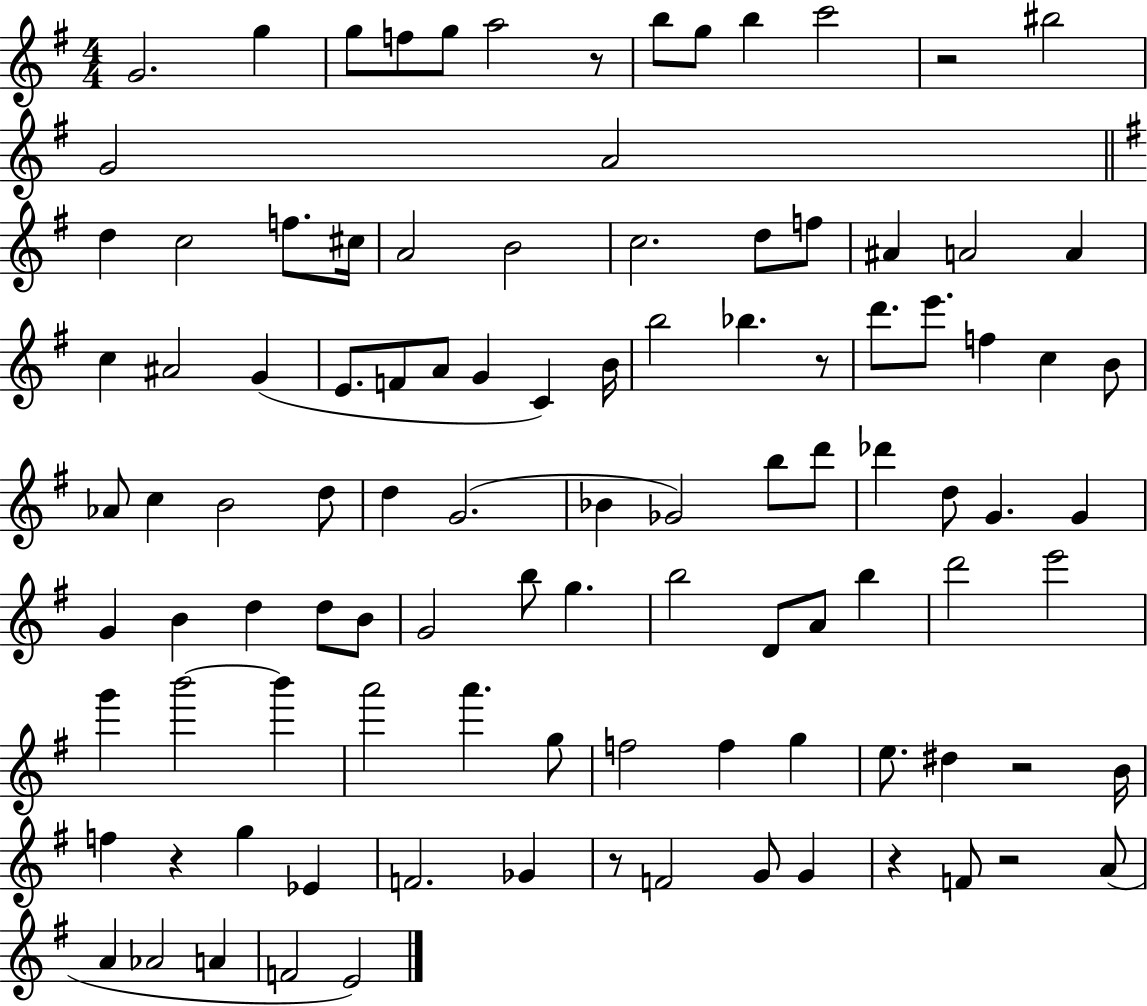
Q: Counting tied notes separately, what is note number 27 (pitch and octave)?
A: A#4